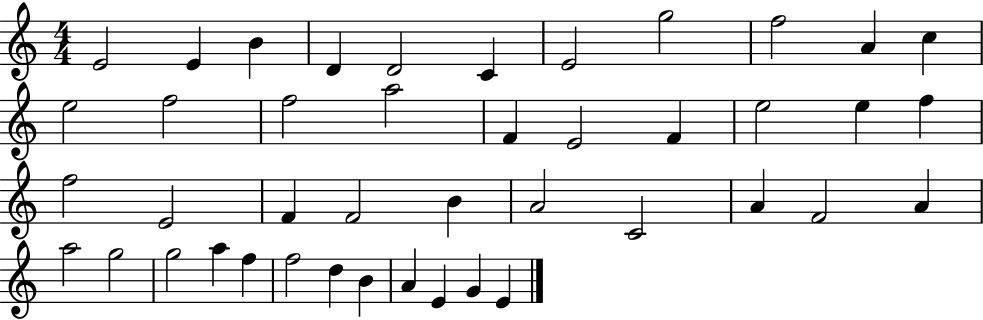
X:1
T:
M:4/4
L:1/8
K:C
E4 E2 B2 | D2 D4 C2 | E4 g4 | f4 A2 c2 |
e4 f4 | f4 a4 | F2 E4 F2 | e4 e2 f2 |
f4 E4 | F2 F4 B2 | A4 C4 | A2 F4 A2 |
a4 g4 | g4 a2 f2 | f4 d2 B2 | A2 E2 G2 E2 |]